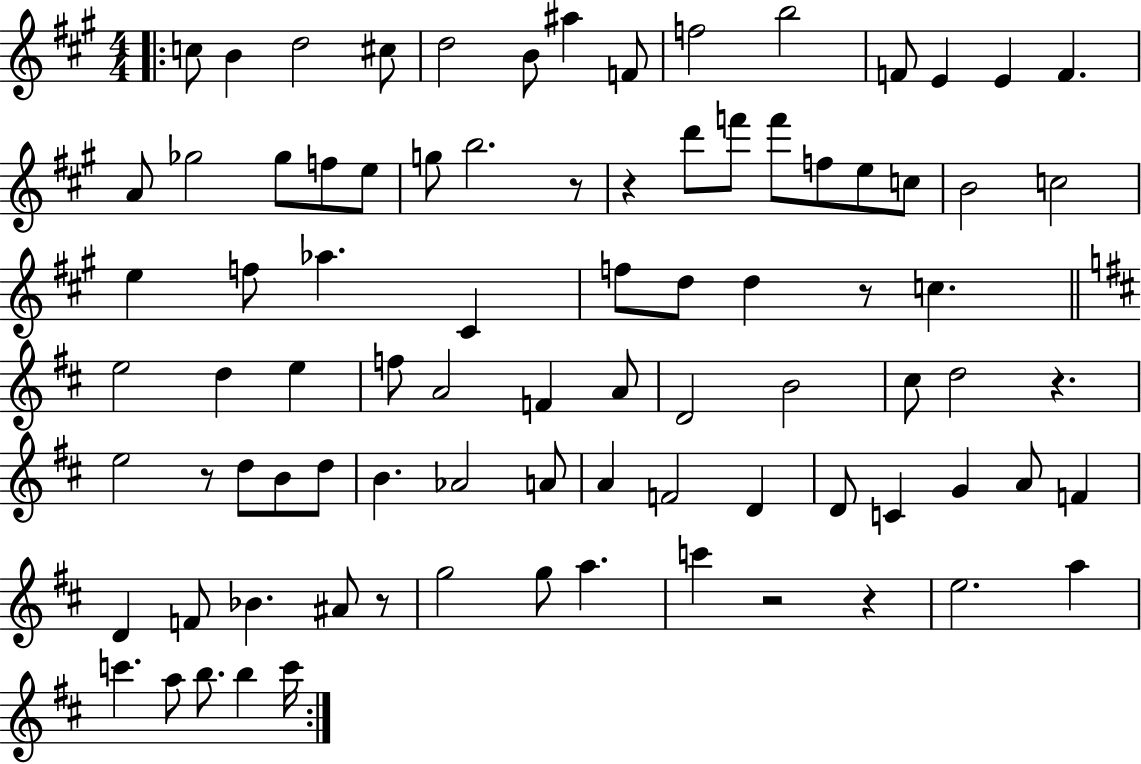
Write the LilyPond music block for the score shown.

{
  \clef treble
  \numericTimeSignature
  \time 4/4
  \key a \major
  \repeat volta 2 { \bar ".|:" c''8 b'4 d''2 cis''8 | d''2 b'8 ais''4 f'8 | f''2 b''2 | f'8 e'4 e'4 f'4. | \break a'8 ges''2 ges''8 f''8 e''8 | g''8 b''2. r8 | r4 d'''8 f'''8 f'''8 f''8 e''8 c''8 | b'2 c''2 | \break e''4 f''8 aes''4. cis'4 | f''8 d''8 d''4 r8 c''4. | \bar "||" \break \key b \minor e''2 d''4 e''4 | f''8 a'2 f'4 a'8 | d'2 b'2 | cis''8 d''2 r4. | \break e''2 r8 d''8 b'8 d''8 | b'4. aes'2 a'8 | a'4 f'2 d'4 | d'8 c'4 g'4 a'8 f'4 | \break d'4 f'8 bes'4. ais'8 r8 | g''2 g''8 a''4. | c'''4 r2 r4 | e''2. a''4 | \break c'''4. a''8 b''8. b''4 c'''16 | }
}